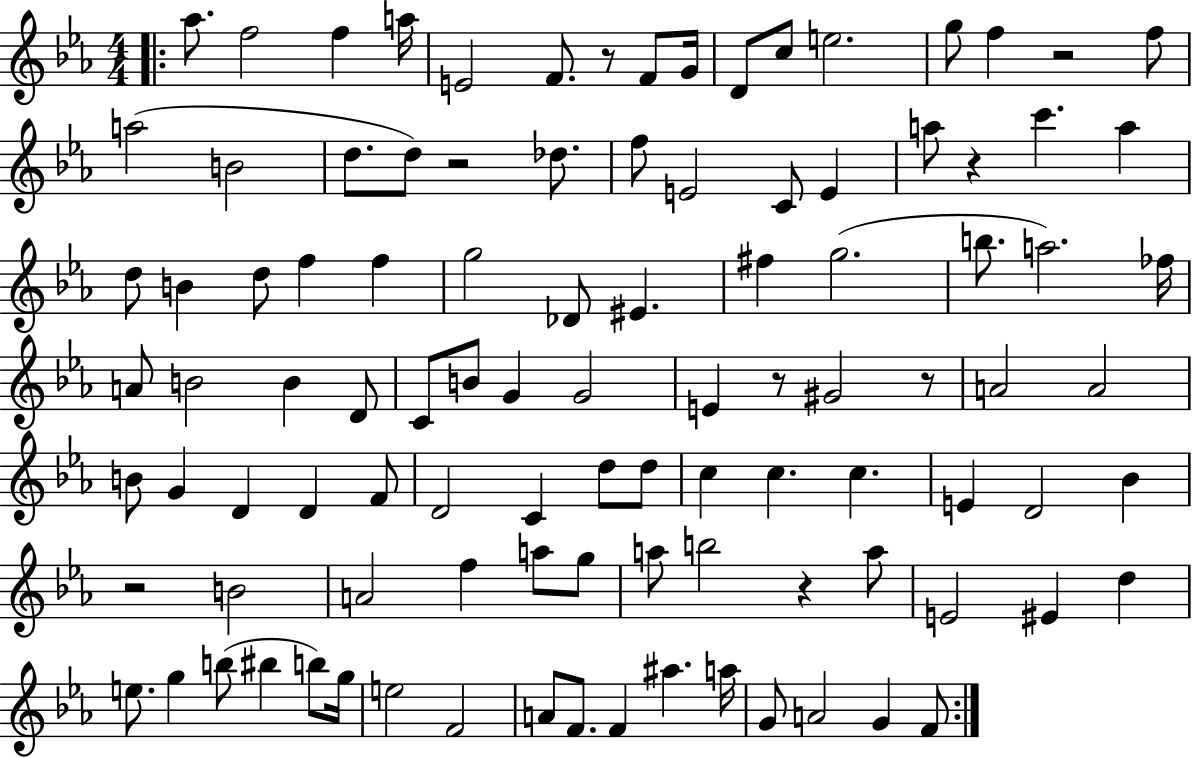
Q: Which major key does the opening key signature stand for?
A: Eb major